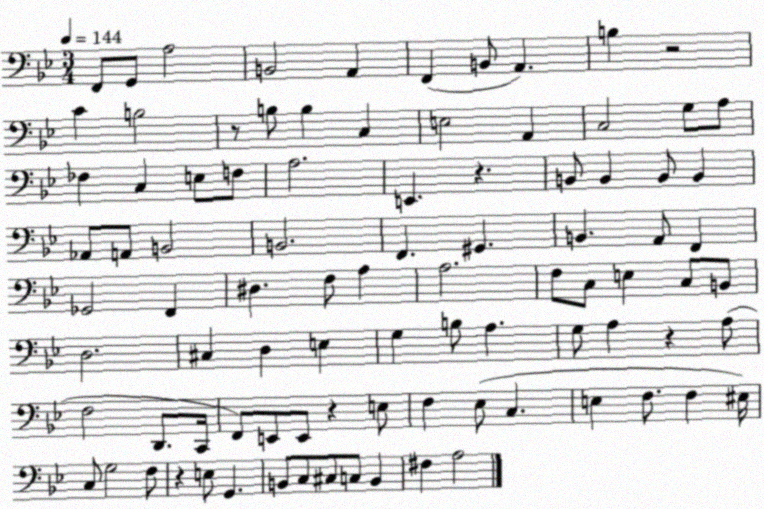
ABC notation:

X:1
T:
M:3/4
L:1/8
Q:1/4=144
K:Bb clef=bass
F,, G,, A,4 | =B,,4 A,,2 | (F,,2 =B,, A,,3) | =B,2 z4 |
C2 =B,4 | z =B, =B,2 C,2 | =E,4 A,,2 | C,4 G, A, |
_F,2 C,2 =E, =F, | A,6 | =E,,3 z3 | =B,, =B,,2 =B,, =B,,2 |
_A,, =A,, =B,,4 | =B,,6 | F,,3 ^G,,3 | =B,,3 A,, F,,2 |
_G,,4 F,,2 | ^D,3 F, A,2 | A,6 | F, C, =E,2 C, =B,, |
D,6 | ^C,2 D,2 =E,2 | G,2 =B, A,3 | G, A,2 z2 (A, |
F,4 D,,3/2 C,,/2 | F,,) =E,, =E,, z2 =E, | F,2 (E, C,3 | =E,2 F,3/2 F,2 ^E,/2) |
C, G,4 F, | z2 =E, G,,3 | =B,, C, ^C, =C, =B,,2 | ^F,2 A,4 |]